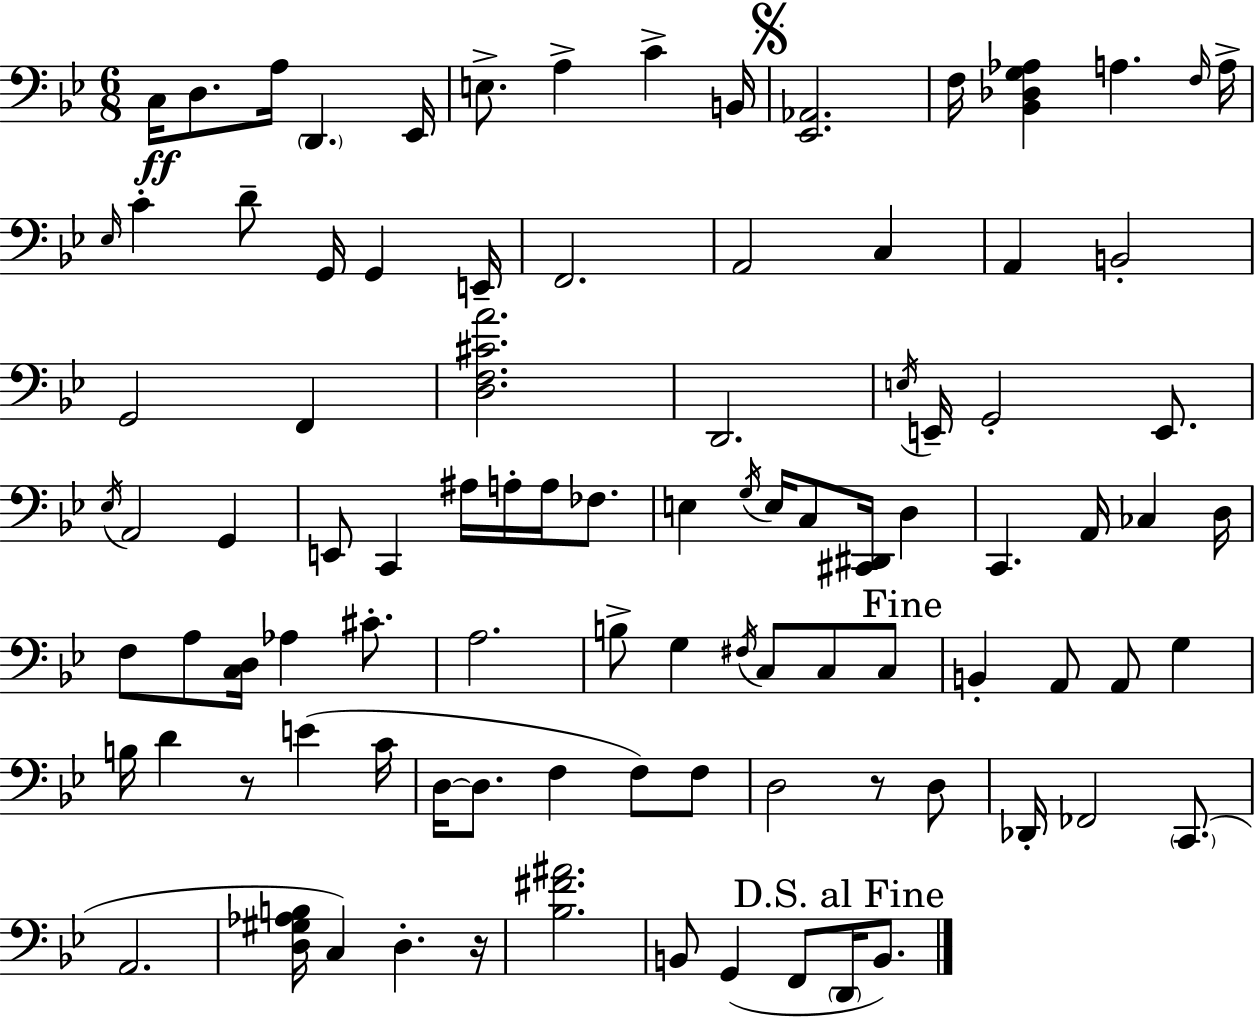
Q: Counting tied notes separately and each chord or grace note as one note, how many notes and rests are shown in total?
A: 96